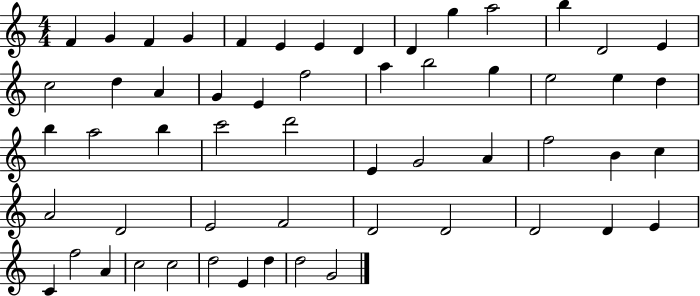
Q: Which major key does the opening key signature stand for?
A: C major